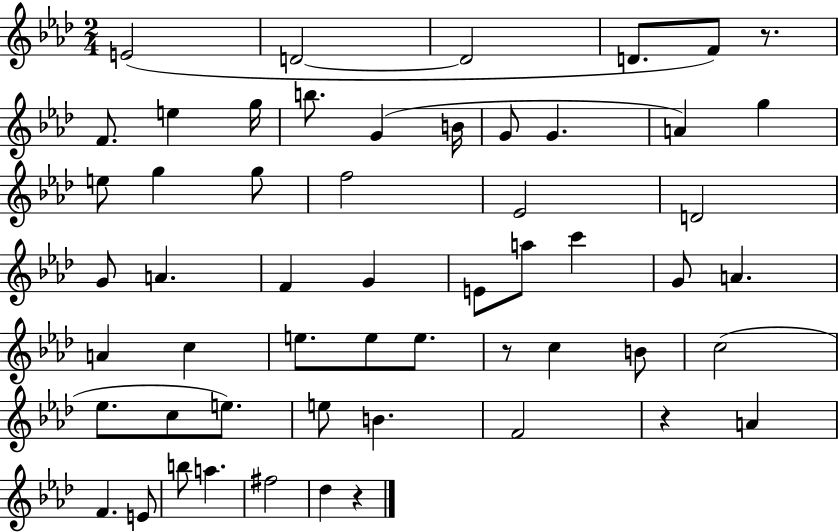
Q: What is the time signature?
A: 2/4